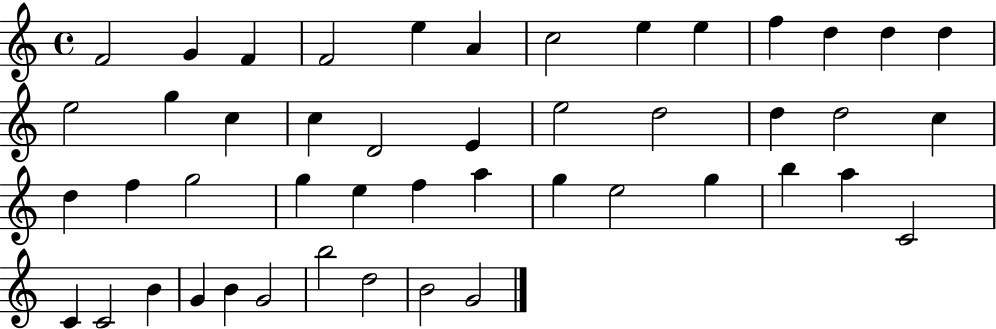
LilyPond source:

{
  \clef treble
  \time 4/4
  \defaultTimeSignature
  \key c \major
  f'2 g'4 f'4 | f'2 e''4 a'4 | c''2 e''4 e''4 | f''4 d''4 d''4 d''4 | \break e''2 g''4 c''4 | c''4 d'2 e'4 | e''2 d''2 | d''4 d''2 c''4 | \break d''4 f''4 g''2 | g''4 e''4 f''4 a''4 | g''4 e''2 g''4 | b''4 a''4 c'2 | \break c'4 c'2 b'4 | g'4 b'4 g'2 | b''2 d''2 | b'2 g'2 | \break \bar "|."
}